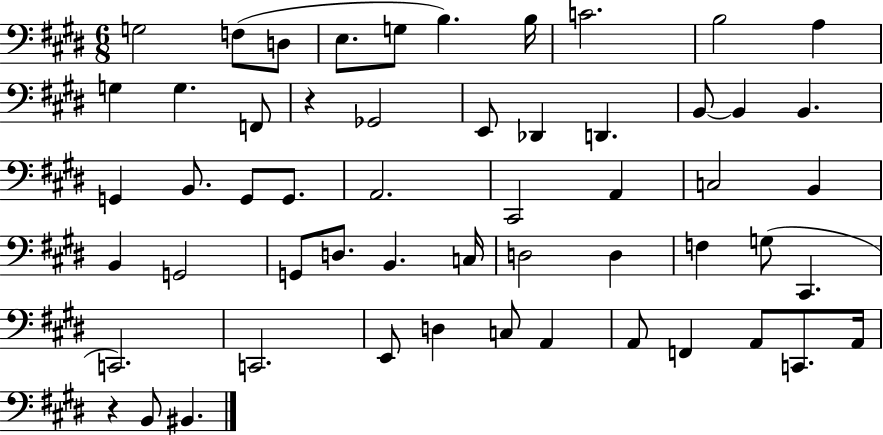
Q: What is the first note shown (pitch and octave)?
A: G3